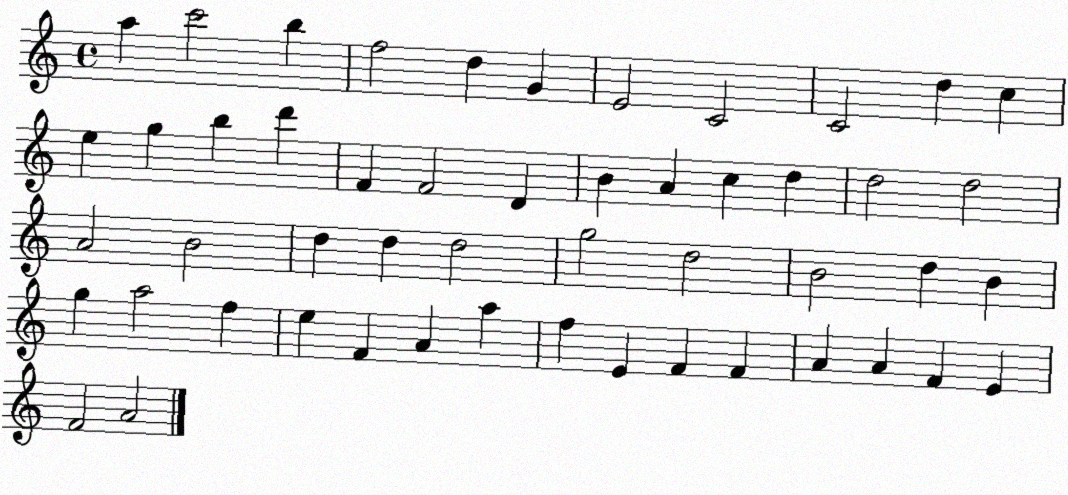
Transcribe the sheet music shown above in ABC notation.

X:1
T:
M:C
L:1/8
K:C
a2 c'4 b2 | f4 d2 G2 | E4 C4 | C4 d2 c2 |
e2 g2 b2 d'2 | F2 F4 D2 | B2 A2 c2 d2 | d4 d4 |
A4 B4 | d2 d2 d4 | g4 d4 | B4 d2 B2 |
g2 a4 f2 | e2 F2 A2 a2 | f2 E2 F2 F2 | A2 A2 F2 E2 |
F4 A4 |]